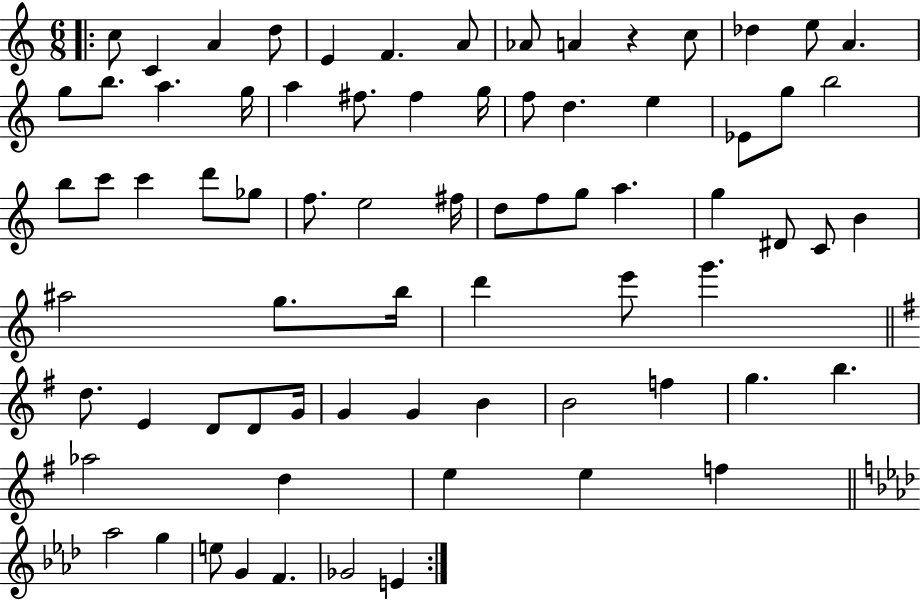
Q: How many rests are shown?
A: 1